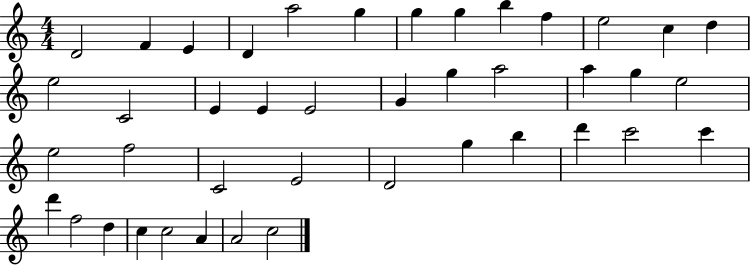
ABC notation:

X:1
T:
M:4/4
L:1/8
K:C
D4 F2 E2 | D2 a4 g2 | g2 g2 b2 f2 | e4 c2 d2 |
e4 C4 | E2 E2 E4 | G2 g2 a4 | a2 g2 e4 |
e4 f4 | C4 E4 | D4 g2 b2 | d'2 c'4 c'2 |
d'2 f4 d2 | c2 c4 A2 | A4 c4 |]